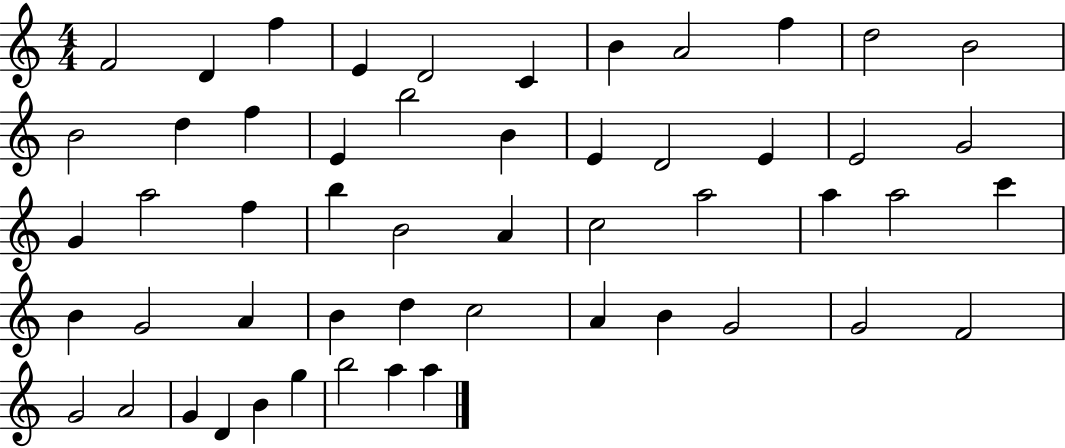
{
  \clef treble
  \numericTimeSignature
  \time 4/4
  \key c \major
  f'2 d'4 f''4 | e'4 d'2 c'4 | b'4 a'2 f''4 | d''2 b'2 | \break b'2 d''4 f''4 | e'4 b''2 b'4 | e'4 d'2 e'4 | e'2 g'2 | \break g'4 a''2 f''4 | b''4 b'2 a'4 | c''2 a''2 | a''4 a''2 c'''4 | \break b'4 g'2 a'4 | b'4 d''4 c''2 | a'4 b'4 g'2 | g'2 f'2 | \break g'2 a'2 | g'4 d'4 b'4 g''4 | b''2 a''4 a''4 | \bar "|."
}